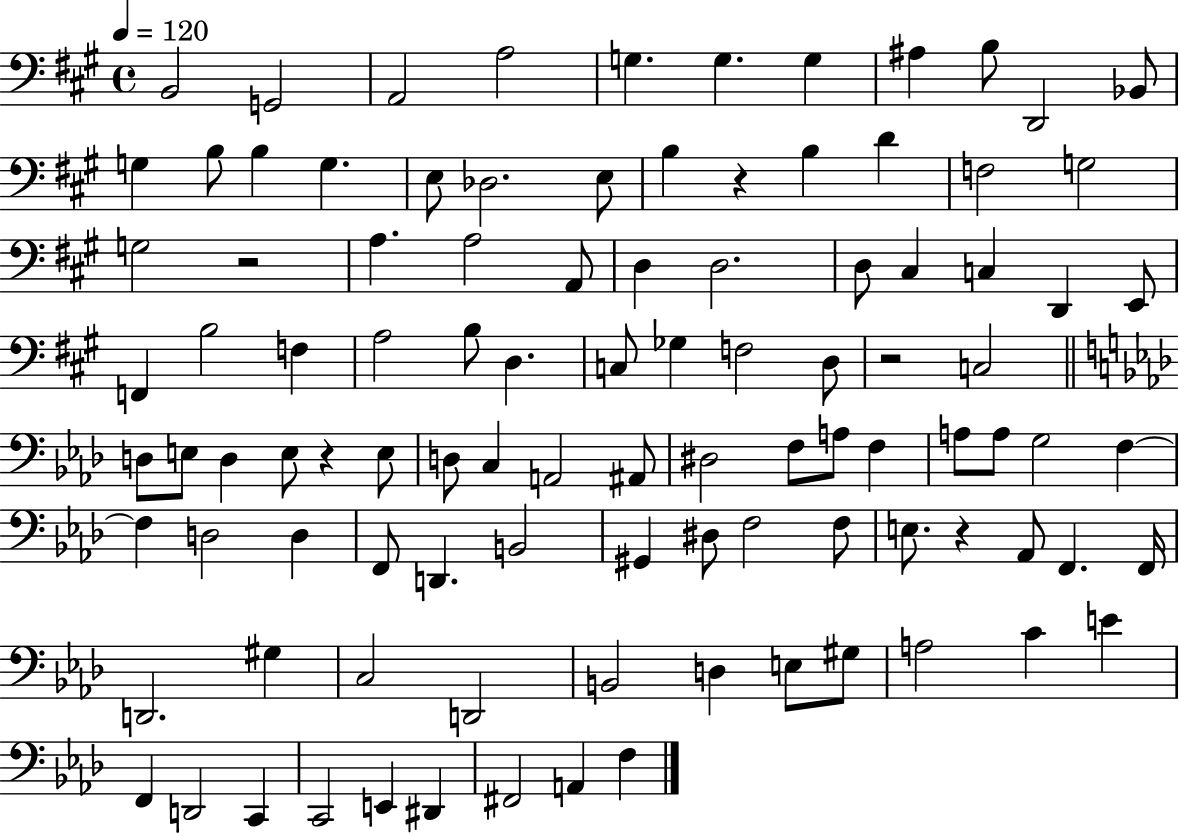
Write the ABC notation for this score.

X:1
T:
M:C
L:1/8
Q:1/4=120
K:A clef=bass
B,,4 =G,,4 | A,,4 A,4 | =G,3 =G,3 =G,2 | ^A,2 B, D,,4 _B,, |
=G,2 B, B,2 =G,3 | E, _D,6 E, | B,2 z2 B,2 D2 | =F,4 =G,4 |
=G,4 z4 | A,3 A,4 A,, | D,2 D,6 | D, C,2 =C,2 D,,2 E,, |
=F,,2 B,4 =F,2 | A,4 B, D,3 | =C, _G,2 =F,4 D, | z4 =C,4 ||
K:Fm clef=bass
=D, =E, =D,2 =E, z2 =E, | =D, C,2 =A,,4 ^A,, | ^D,4 F, =A, F,2 | =A, =A, G,4 F,2- |
F,2 =D,4 =D,2 | F,, =D,,3 =B,,4 | ^G,,2 ^D, F,4 F, | =E,3/2 z2 A,, F,,3 F,,/2 |
=D,,6 ^G,2 | C,4 =D,,4 | =B,,4 =D,2 =E, ^G, | =A,4 C2 =E2 |
F,,2 =D,,4 C,,2 | C,,4 =E,,2 ^D,,2 | ^F,,4 =A,,2 =F,2 |]